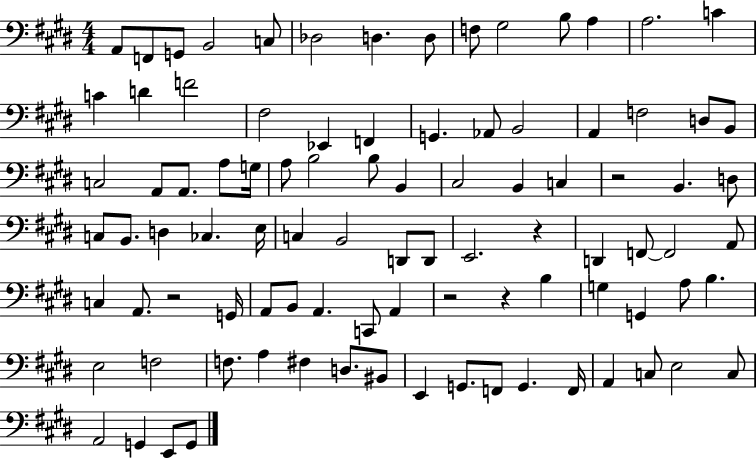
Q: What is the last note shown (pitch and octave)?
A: G2